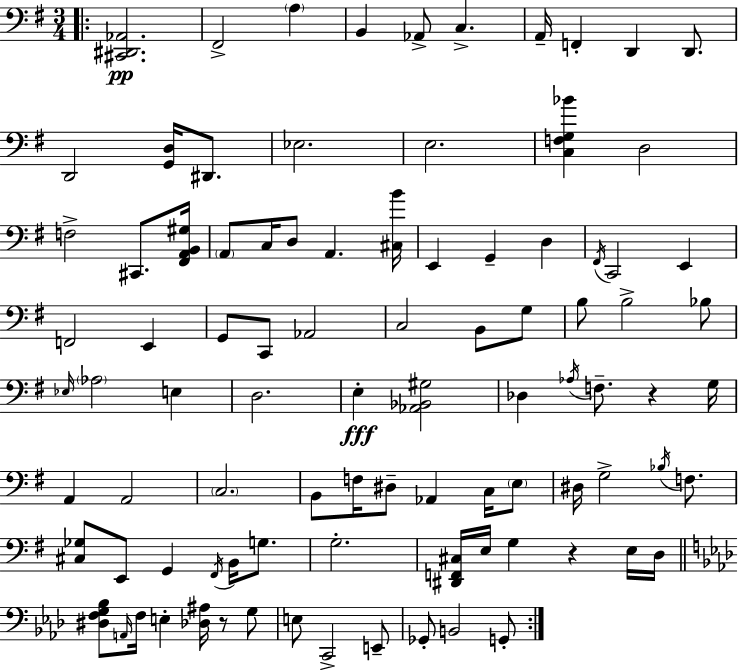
X:1
T:
M:3/4
L:1/8
K:G clef=bass
|: !pp![^C,,^D,,_A,,]6 | !accent!F,,4 A,2 | B,,2 !accent!_A,, !accent!C,3 | !tenuto!A,,/2 .=F,,2 D,,2 D,,3/2 |
D,,4 [G,,D,]/2 ^D,,3/2 | _E,6 | E,6 | [C,=F,G,_B]2 D,4 |
!accent!=F,4 ^C,,3/2 [^F,,A,,B,,^G,]/2 | A,, C,/2 D, A,,3 [^C,B]/2 | E,,2 !tenuto!G,,2 D,2 | {/F,,/2} C,,4 E,,2 |
=F,,4 E,,2 | G,, C,, _A,,4 | C,4 B,, G, | B, !accent!B,4 _B, |
{_E,/2} _A,4 =E,2 | D,6 | !fff!.E,2 [_A,,_B,,^G,]4 | _D,2 {/_A,/2} !tenuto!=F,3/2 z2 G,/2 |
A,,2 A,,4 | C,6 | B,, =F,/2 !tenuto!^D, _A,,2 C,/2 E, | ^D,/2 !accent!G,4 {/_B,/2} =F,3/2 |
[^C,_G,] E,, =G,,2 {/F,,/2} B,,/2 =G,3/2 | .G,6 | [^D,,=F,,^C,]/2 E,/2 G,2 z2 E,/2 =D,/2 ||
K:Ab clef=bass
[^D,F,G,B,] {=A,,/2} F,/2 .=E,2 [_D,^A,]/2 z G, | =E, !accent!C,,4 !tenuto!=E,, | ._G,, =B,,4 .=G,, :|